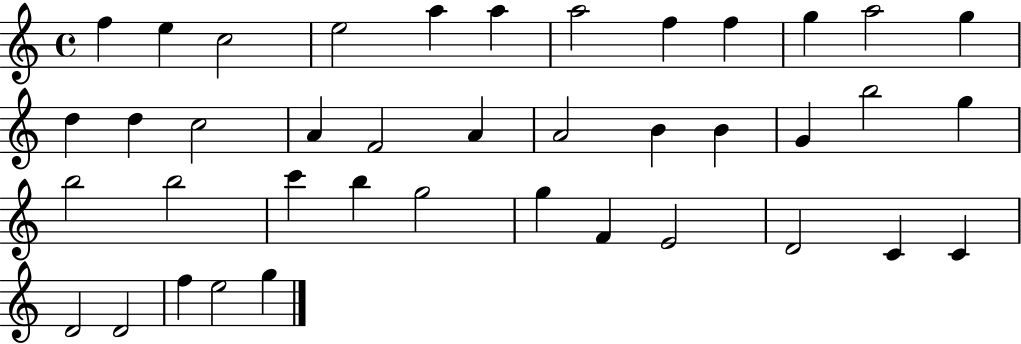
X:1
T:
M:C
L:1/8
K:C
f2 e2 c4 | e4 a2 a2 | a4 f2 f2 | g2 a4 g2 |
d2 d2 c4 | A2 F4 A2 | A4 B2 B2 | G2 b4 g2 |
b4 b4 | c'2 b2 g4 | g2 F2 E4 | D4 C2 C2 |
D4 D4 | f2 e4 g2 |]